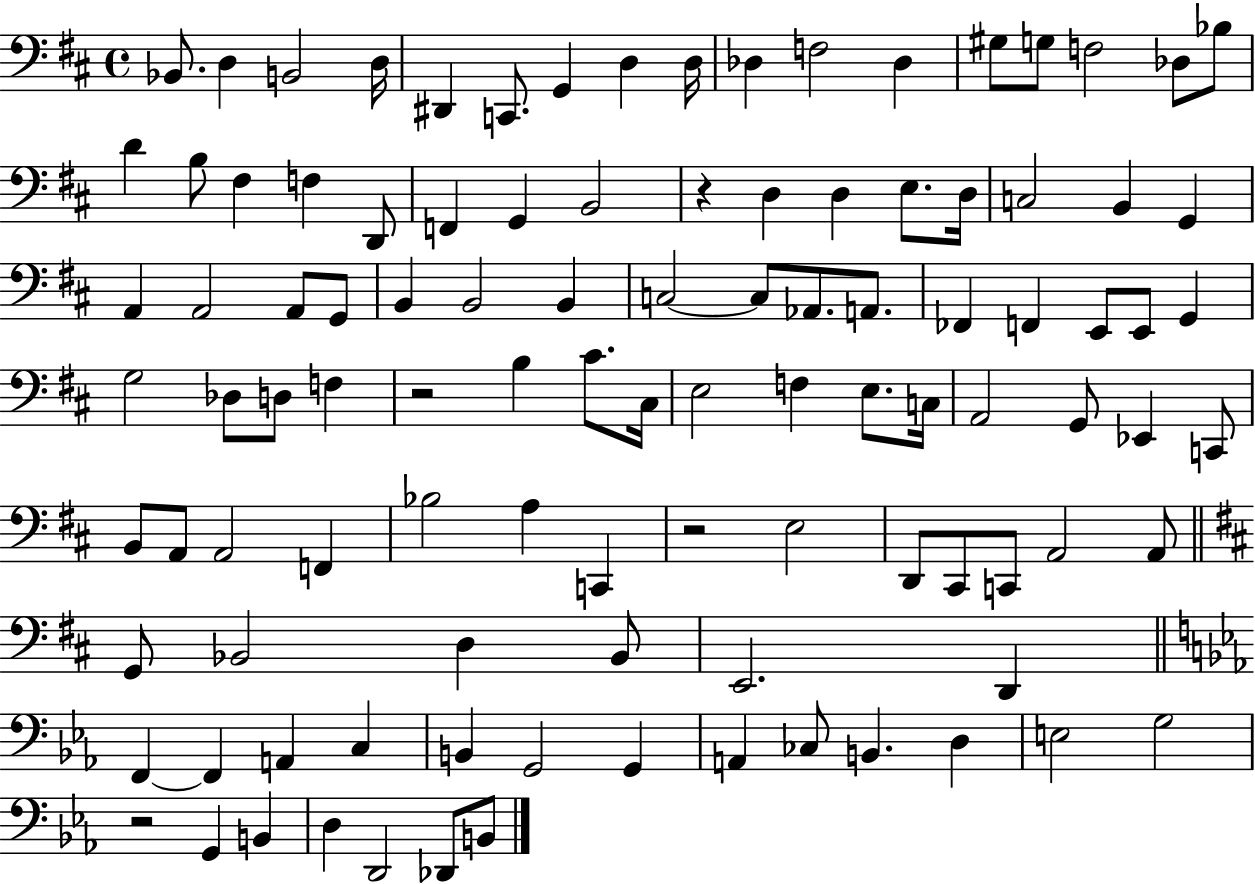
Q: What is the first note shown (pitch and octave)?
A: Bb2